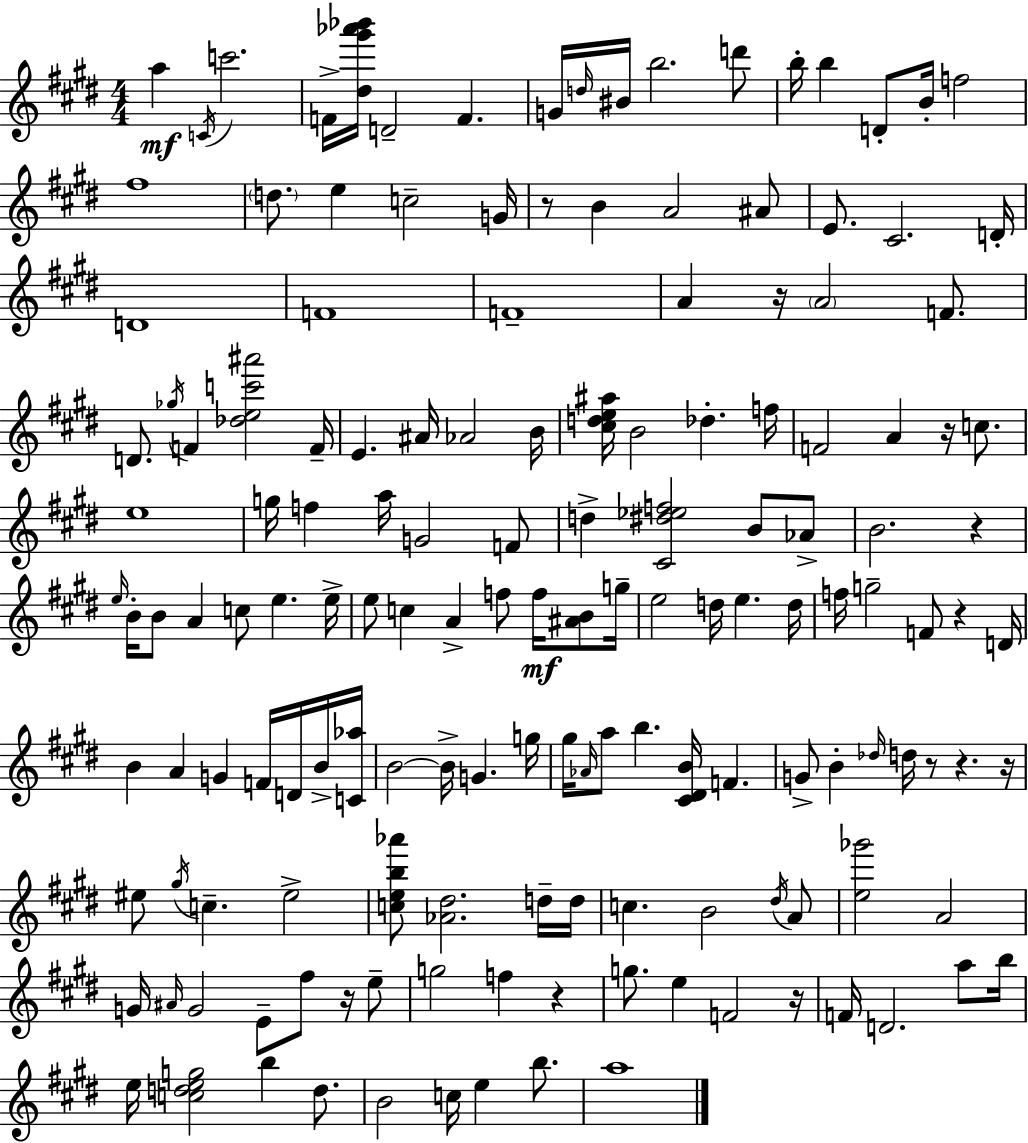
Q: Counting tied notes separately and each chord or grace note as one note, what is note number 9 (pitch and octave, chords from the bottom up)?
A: D5